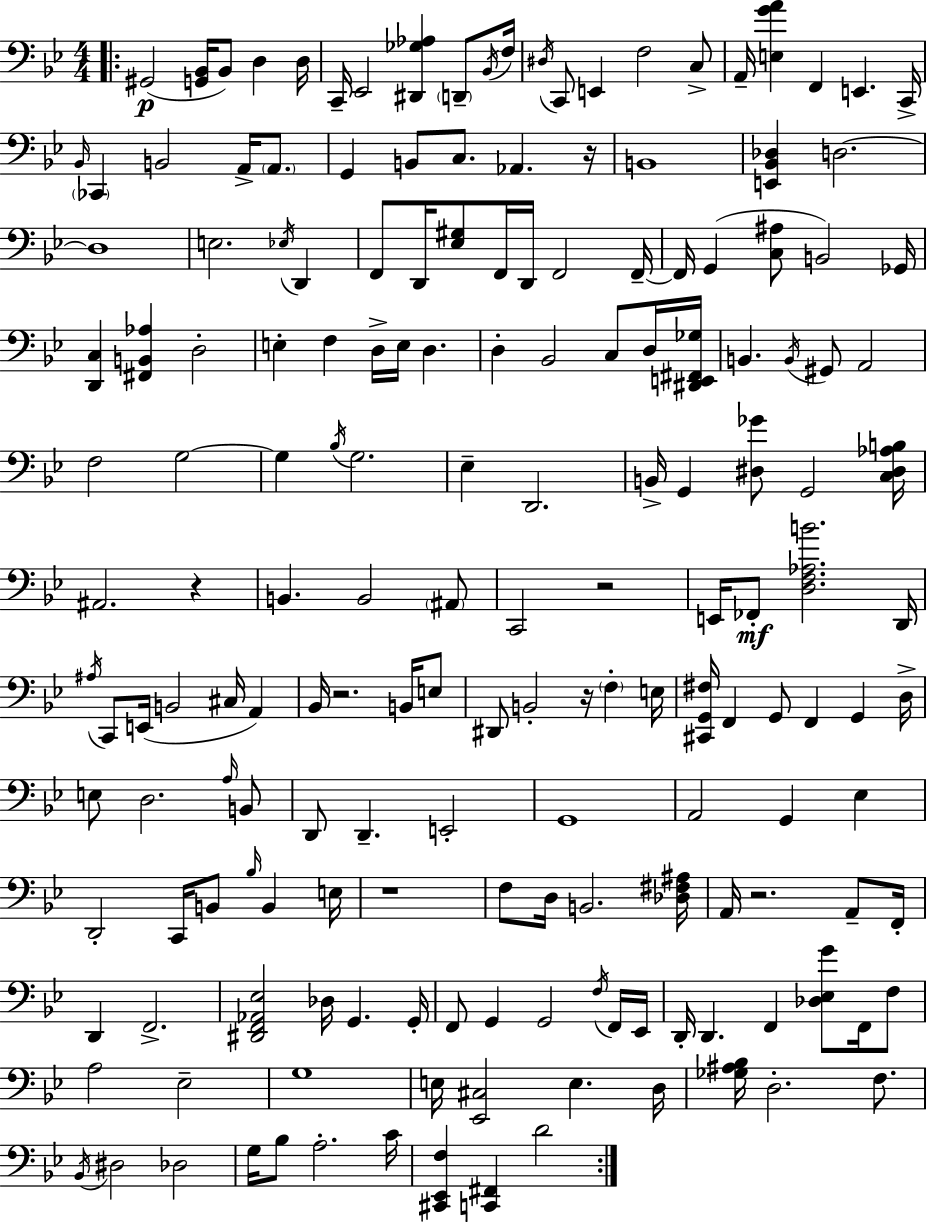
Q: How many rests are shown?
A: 7